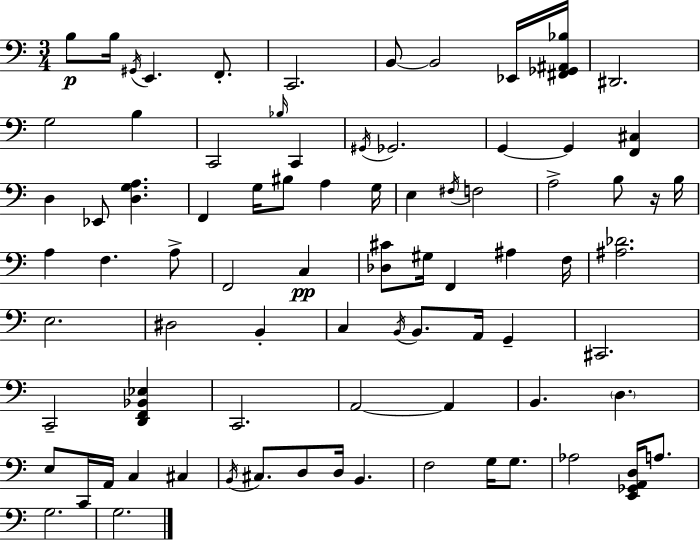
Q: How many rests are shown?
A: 1